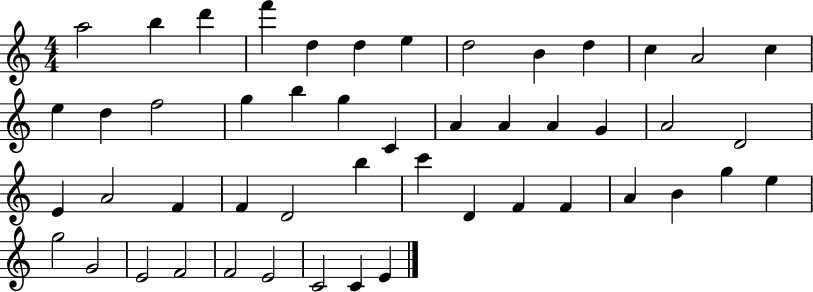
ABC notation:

X:1
T:
M:4/4
L:1/8
K:C
a4 b2 d'2 | f'2 d2 d2 e2 | d4 B2 d2 | c2 A4 c2 |
e2 d2 f4 | g2 b2 g2 C2 | A2 A2 A2 G2 | A4 D4 |
E2 A4 F2 | F2 D4 b2 | c'2 D2 F2 F2 | A2 B2 g2 e2 |
g4 G4 | E4 F4 | F4 E4 | C4 C2 E2 |]